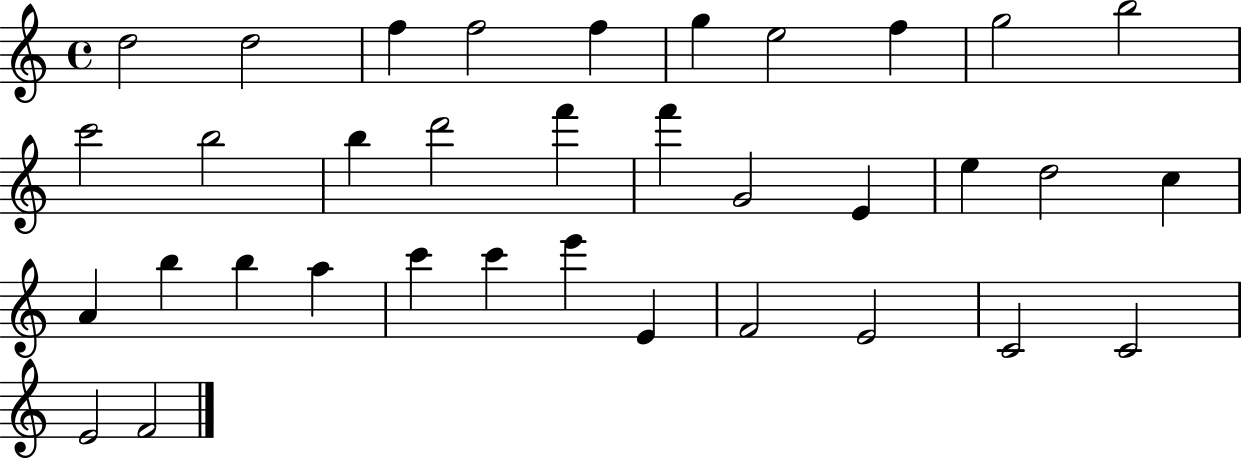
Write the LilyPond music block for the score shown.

{
  \clef treble
  \time 4/4
  \defaultTimeSignature
  \key c \major
  d''2 d''2 | f''4 f''2 f''4 | g''4 e''2 f''4 | g''2 b''2 | \break c'''2 b''2 | b''4 d'''2 f'''4 | f'''4 g'2 e'4 | e''4 d''2 c''4 | \break a'4 b''4 b''4 a''4 | c'''4 c'''4 e'''4 e'4 | f'2 e'2 | c'2 c'2 | \break e'2 f'2 | \bar "|."
}